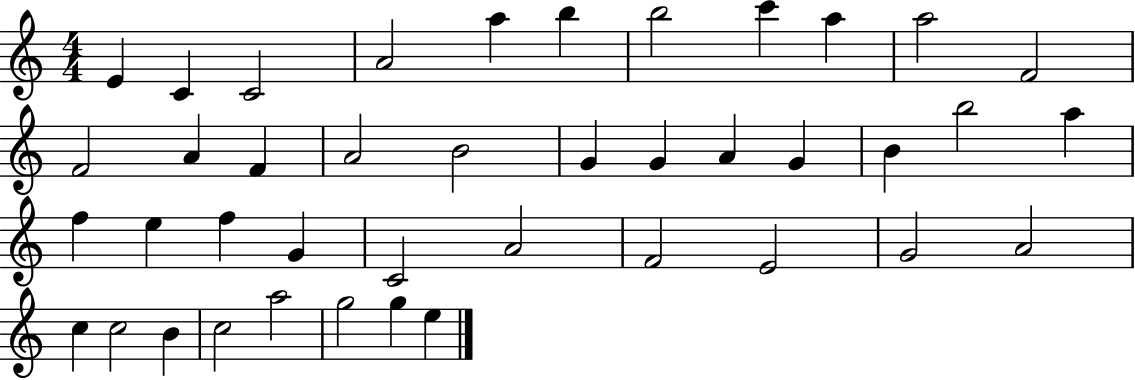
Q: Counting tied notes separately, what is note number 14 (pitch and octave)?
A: F4